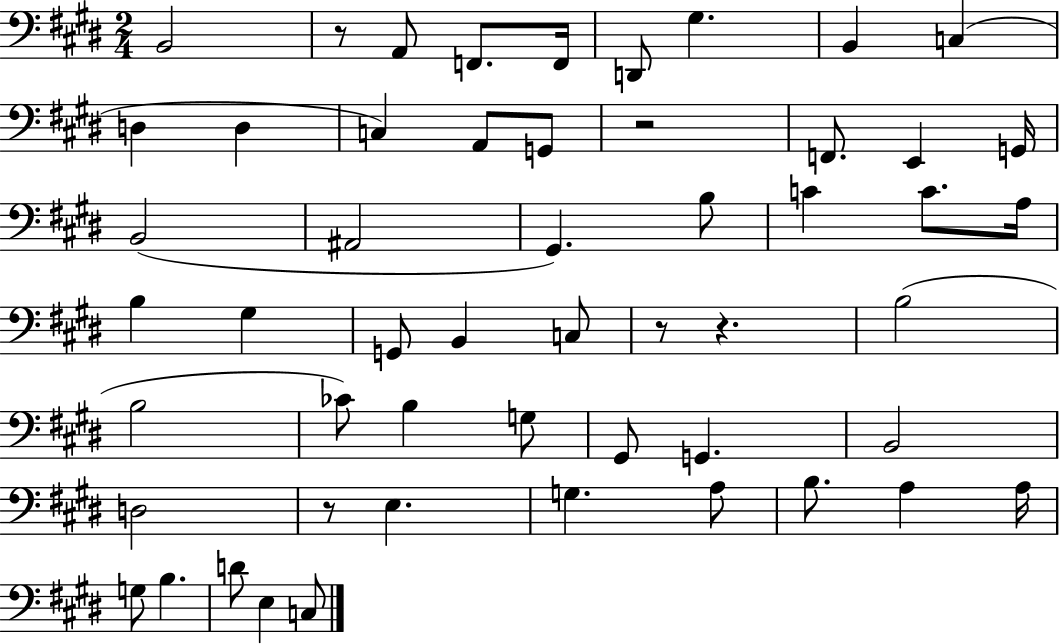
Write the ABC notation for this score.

X:1
T:
M:2/4
L:1/8
K:E clef=bass
B,,4 | z A,, =F,,3/2 =F,,/2 | =D,, G,3 | B,,2 (=C,2 |
=D,2 =D,2 | =C,2) A,, =G,, | z4 | =F,,3/2 E,,2 =G,,/2 |
(B,,4 | ^A,,4 | G,,3) B, | =C2 =C3/2 A,/2 |
B,2 G,2 | =G,, B,,2 =C, | z z3 | (B,4 |
B,4 | _C) B,2 =G, | G,, =G,,3 | B,,4 |
=D,4 | z E,3 | =G,3 A, | B,3/2 A,2 A,/2 |
=G, B,3 | =D E,2 =C, |]